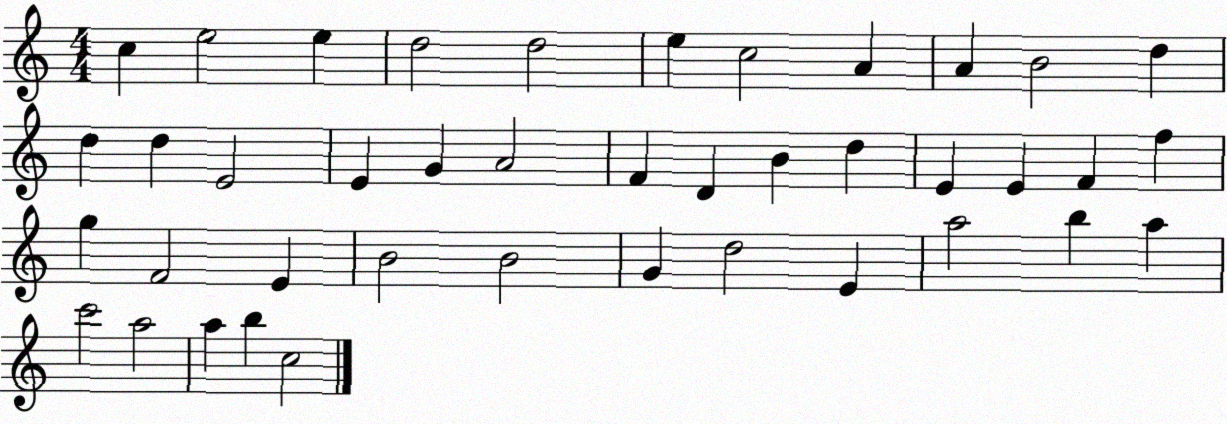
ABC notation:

X:1
T:
M:4/4
L:1/8
K:C
c2 e4 e2 | d4 d4 | e2 c4 A2 | A2 B4 d2 |
d2 d2 E4 | E2 G2 A4 | F2 D2 B2 d2 | E2 E2 F2 f2 |
g2 F4 E2 | B4 B4 | G2 d4 E2 | a4 b2 a2 |
c'4 a4 | a2 b2 c4 |]